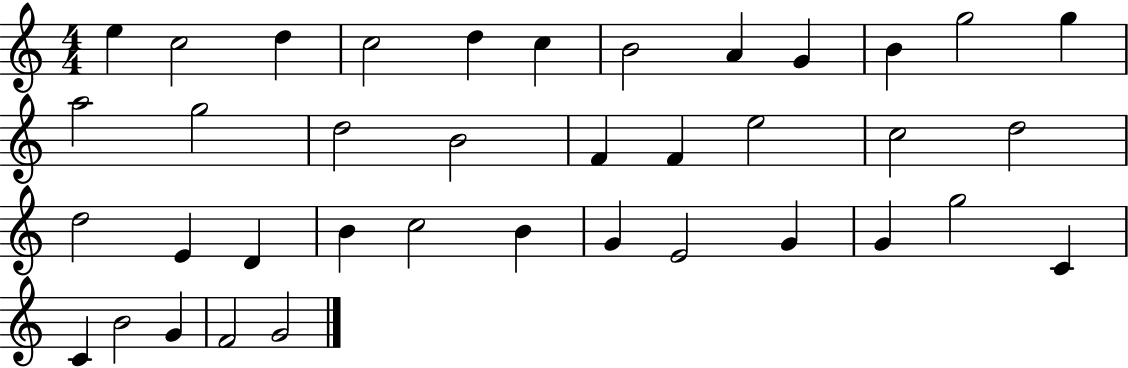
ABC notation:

X:1
T:
M:4/4
L:1/8
K:C
e2 c4 d2 | c4 d2 c2 | B4 A2 G2 | B2 g4 g2 |
a4 g4 | d4 B4 | F2 F2 e4 | c4 d4 |
d4 E2 D2 | B2 c4 B2 | G2 E4 G2 | G2 g4 C2 |
C2 B4 G2 | F4 G4 |]